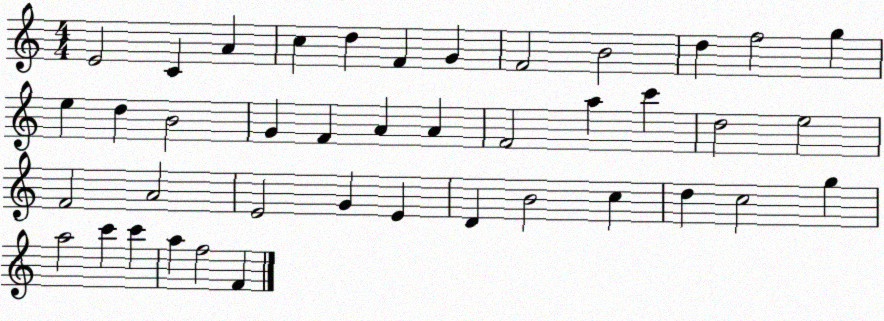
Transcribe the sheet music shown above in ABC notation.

X:1
T:
M:4/4
L:1/8
K:C
E4 C2 A2 | c2 d2 F2 G2 | F4 B4 | d2 f4 g2 |
e2 d2 B4 | G2 F2 A2 A2 | F4 a2 c'2 | d4 e4 |
F4 A4 | E4 G2 E2 | D2 B4 c2 | d2 c4 g2 |
a4 c'2 c'2 | a2 f4 F2 |]